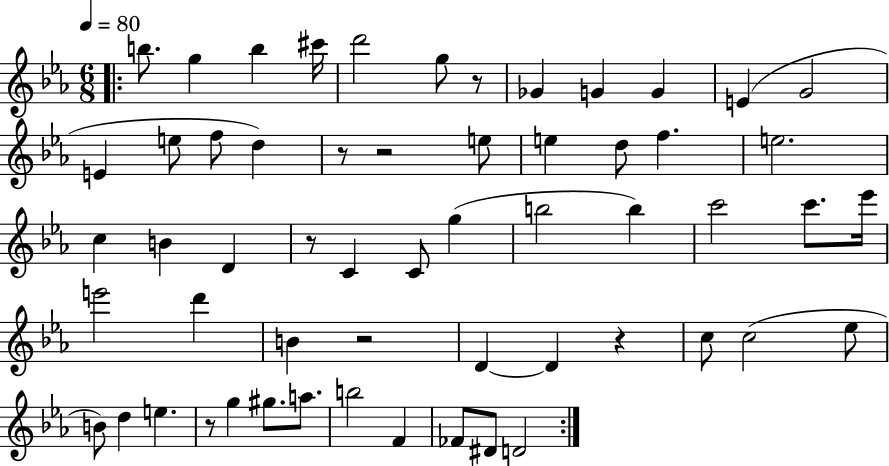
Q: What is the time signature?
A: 6/8